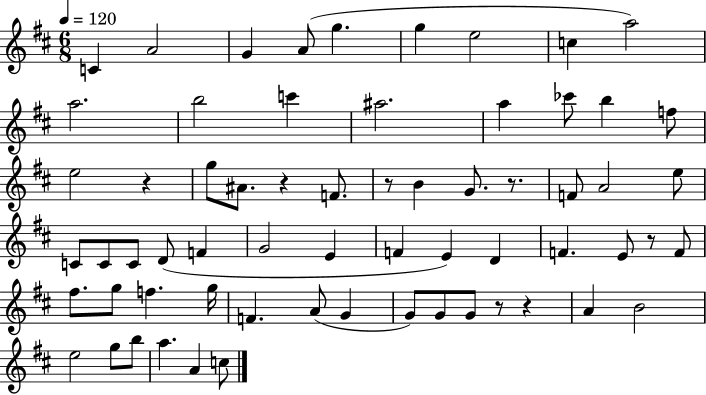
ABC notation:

X:1
T:
M:6/8
L:1/8
Q:1/4=120
K:D
=C2 A4 | G2 (A g3 | g2 e4 | =c2 a4) |
a6 | b4 =c'2 | ^a6 | a2 _c' b2 =f |
e4 z2 | g ^A3/2 z2 =F3/2 | z B2 G3/2 z3/2 | =F A4 e |
=C =C =C (D =F2 | G4 E2 | =F2 E2) D2 | =F3 E z =F |
f3/2 g =f3 g/2 | =F3 (A G2 | G) G G z z2 | A2 B4 |
e4 g b | a3 A2 =c |]